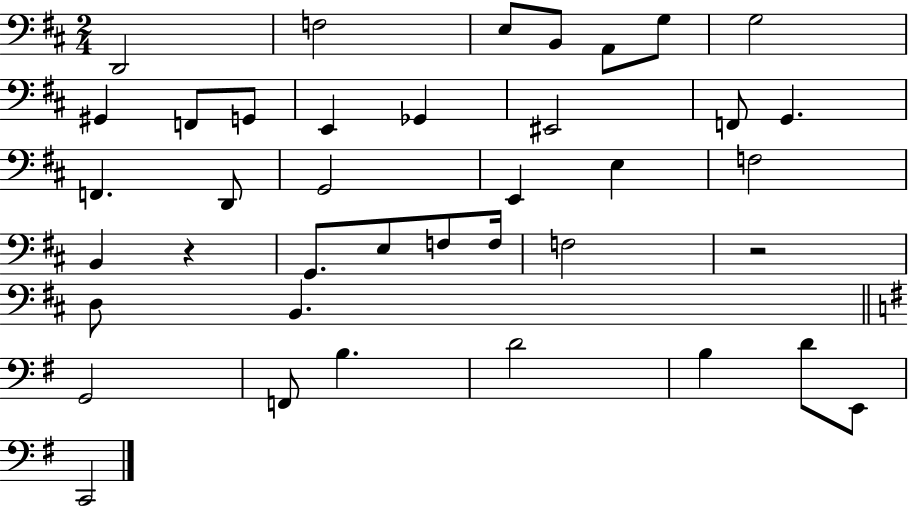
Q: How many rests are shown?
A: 2